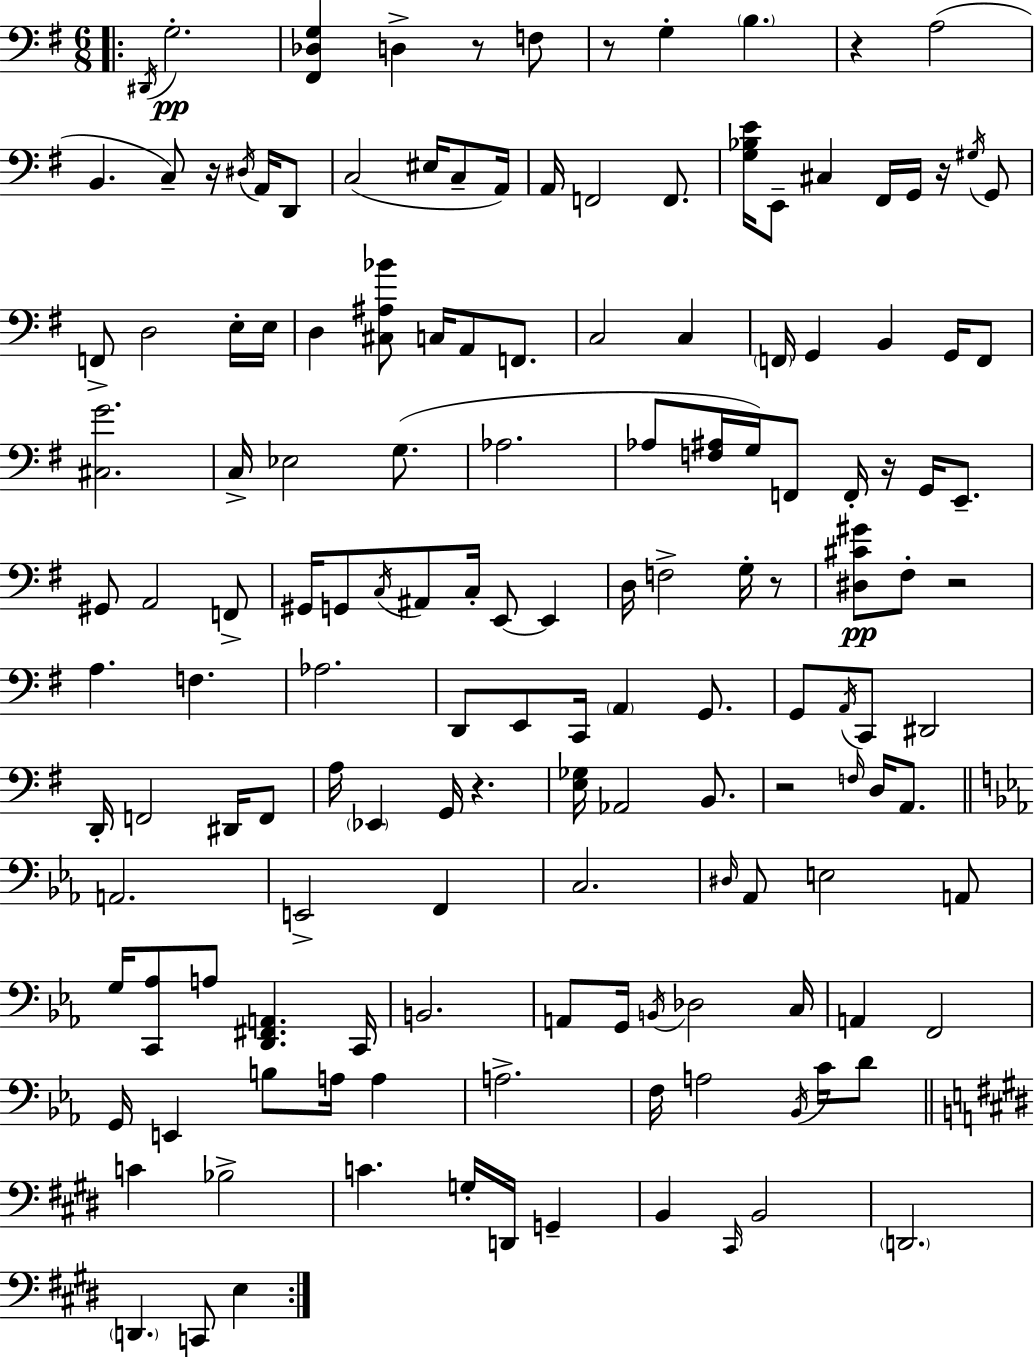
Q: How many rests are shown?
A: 10